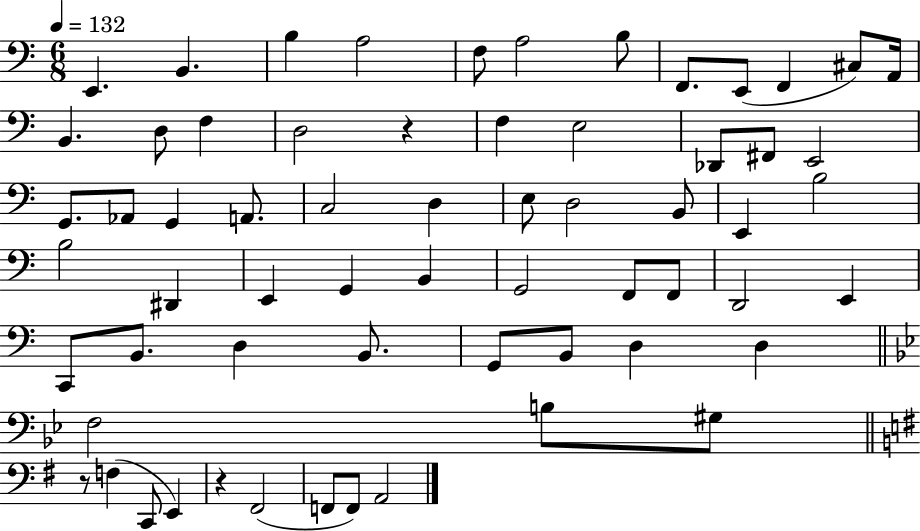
X:1
T:
M:6/8
L:1/8
Q:1/4=132
K:C clef=bass
E,,3 B,,3 | B,2 A,4 | F, A,4 B, | F,,3/2 (E,, F,,2 ^C,) A,,/2 |
B,,3 D, F,2 | D,4 z2 | F,2 E,4 | _D,, ^F,, E,,4 |
G,,3/2 _A,, G,,2 =A,,3/2 | C,4 D,2 | E, D,4 B,, | E,,2 B,4 |
B,4 ^D,,2 | E,,2 G,,2 B,,2 | G,,4 F,, F,, | D,,4 E,,2 |
C,, B,,3/2 D,2 B,,3/2 | G,, B,, D,2 D,2 ||
K:Bb clef=bass
F,4 =B, ^G, ||
K:G clef=bass
z (=F,2 C,, E,,2) | z2 (F,,4 | =F,, =F,,) A,,4 |]